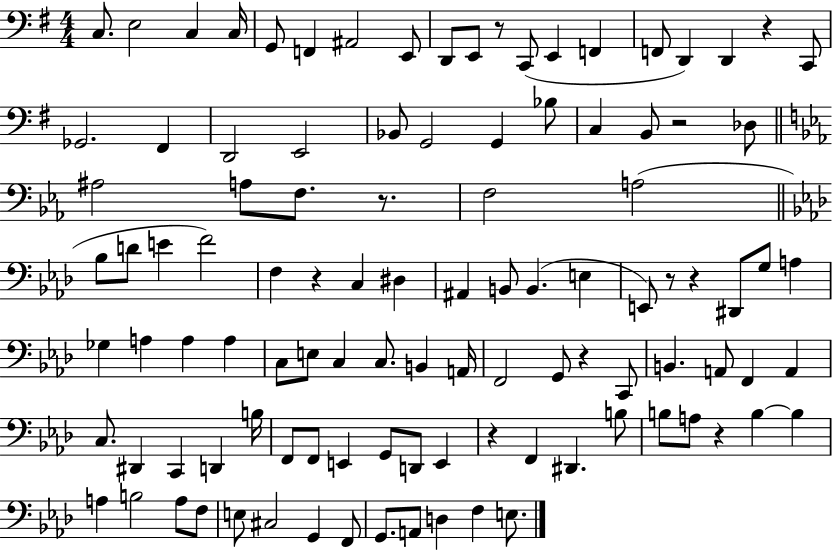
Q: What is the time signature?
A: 4/4